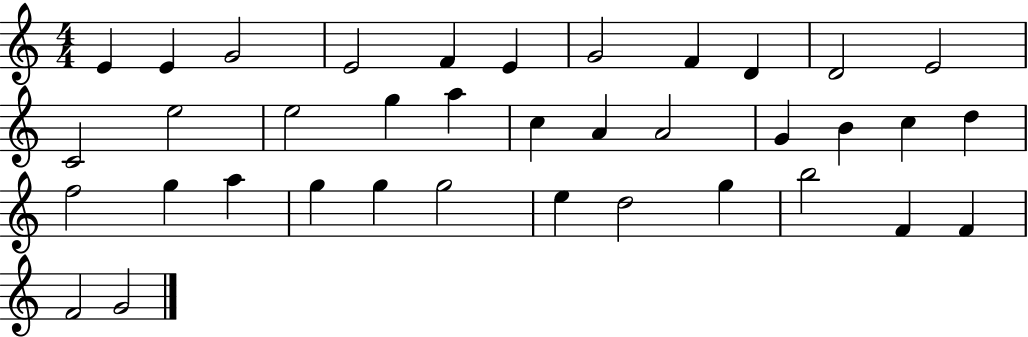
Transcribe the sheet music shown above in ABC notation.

X:1
T:
M:4/4
L:1/8
K:C
E2 E2 G4 | E4 F2 E2 | G4 F2 D2 | D4 E4 |
C4 e4 | e4 g2 a2 | c2 A2 A4 | G2 B2 c2 d2 |
f4 g2 a2 | g2 g2 g4 | e2 d4 g2 | b4 F2 F2 |
F4 G4 |]